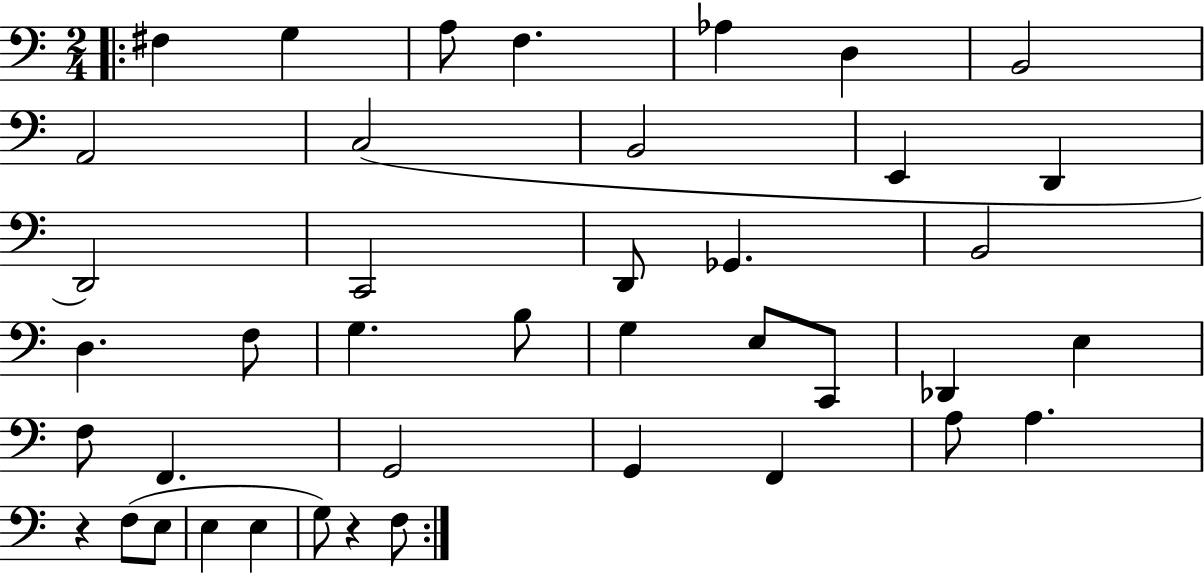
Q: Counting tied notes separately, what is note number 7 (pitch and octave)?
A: B2